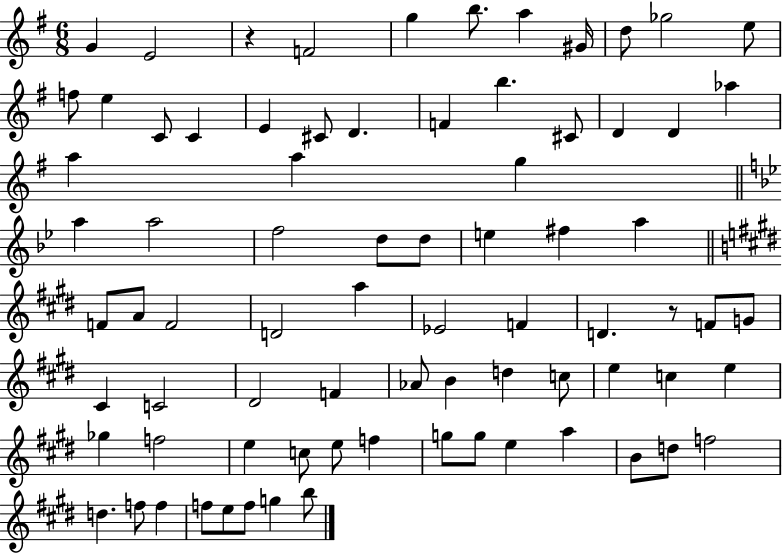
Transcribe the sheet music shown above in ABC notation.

X:1
T:
M:6/8
L:1/8
K:G
G2 E4 | z2 =F4 | g2 b3/2 a2 ^G/2 | d _g4 e |
=f e2 C C2 | E2 ^C D3 | =F2 b3 ^C | D2 D2 _a2 |
a2 a2 g2 ||
K:Gm
a2 a4 | f4 d d | =e2 ^f2 a2 ||
K:E
=F A =F4 | =D4 a2 | _E4 =F2 | =D3 z =F =G |
C2 =C4 | D4 =F2 | _A B2 =d2 =c | e2 =c2 e2 |
_g2 =f4 | e2 =c e =f2 | =g =g e2 a2 | B =d =f4 |
=d3 =f =f2 | =f e =f =g2 b |]